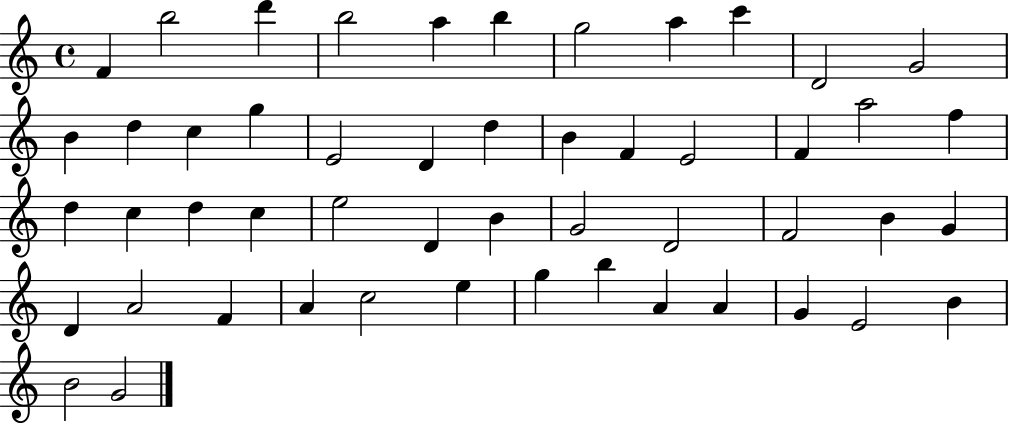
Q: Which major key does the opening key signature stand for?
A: C major